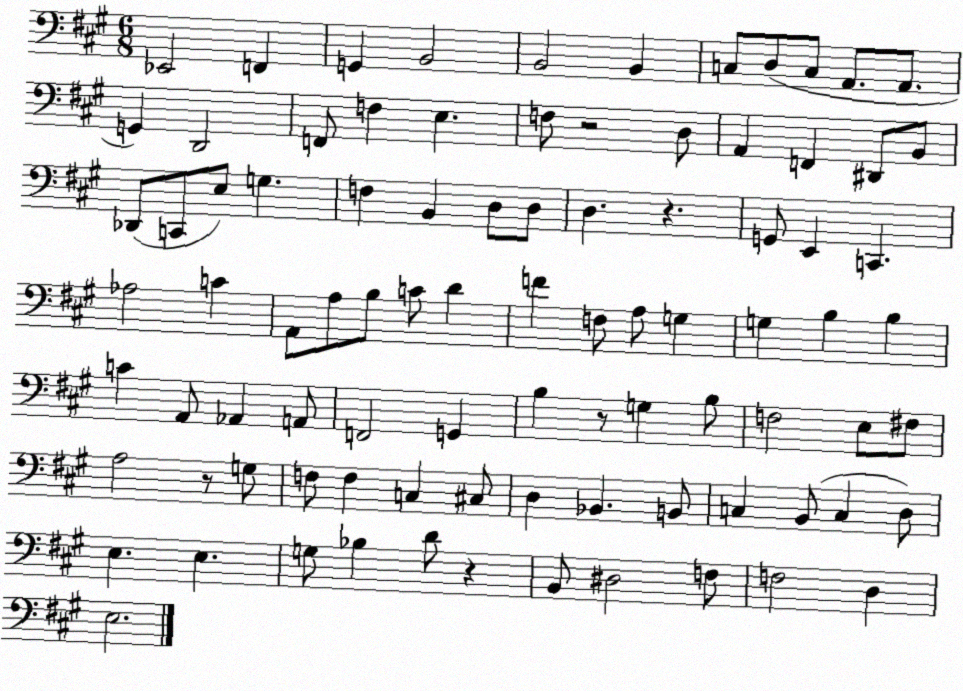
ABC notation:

X:1
T:
M:6/8
L:1/8
K:A clef=bass
_E,,4 =F,,2 | =G,,2 B,,4 | B,,4 B,,2 | =C, (D, =C, A,,3/2 A,,3/2 |
=G,,2) D,,4 | =F,, =F,2 E,3 | =F, z4 D, | A,,2 =F,,2 ^D,, B,, |
(_D,, =C,, E,) =G,3 | =F,2 B,,2 D, D, | D,3 z3 | =G,, E,,2 =C,,3 |
_A,4 =C2 | A,, A, B, =C D2 | =F2 =F, A, =G,2 | =G,2 B,2 B,2 |
=C2 A,, _A,,2 =A,, | =F,,4 =G,,2 | B,2 z =G,2 B, | =F,4 E, ^F, |
A,4 z =G, | =F, =F,2 =C,2 ^C, | D,2 _B,,3 =B,, | =C,2 (B,, =C,2 D,) |
E,3 E,3 | =G, _B,2 D z2 | B,, ^D,4 =F, | =F,4 D,2 |
E,6 |]